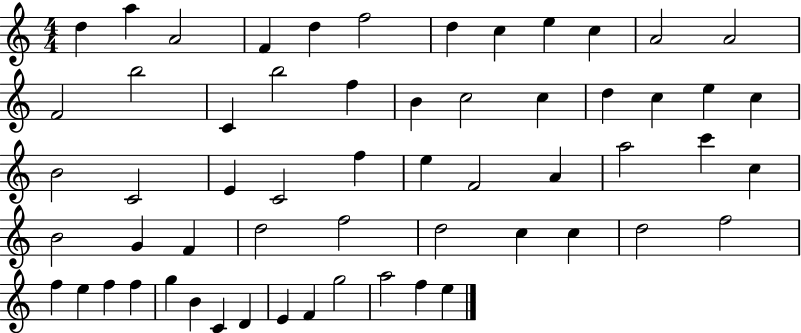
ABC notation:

X:1
T:
M:4/4
L:1/8
K:C
d2 a2 A4 | F2 d2 f4 | d2 c2 e2 c2 | A4 A4 |
F4 b4 | C2 b4 f2 | B2 c4 c2 | d2 c2 e2 c2 |
B4 C4 | E2 C4 f2 | e2 F4 A2 | a4 c'2 c2 |
B4 G2 F2 | d4 f4 | d4 c2 c2 | d4 f4 |
f2 e2 f2 f2 | g2 B2 C2 D2 | E2 F2 g4 | a4 f2 e2 |]